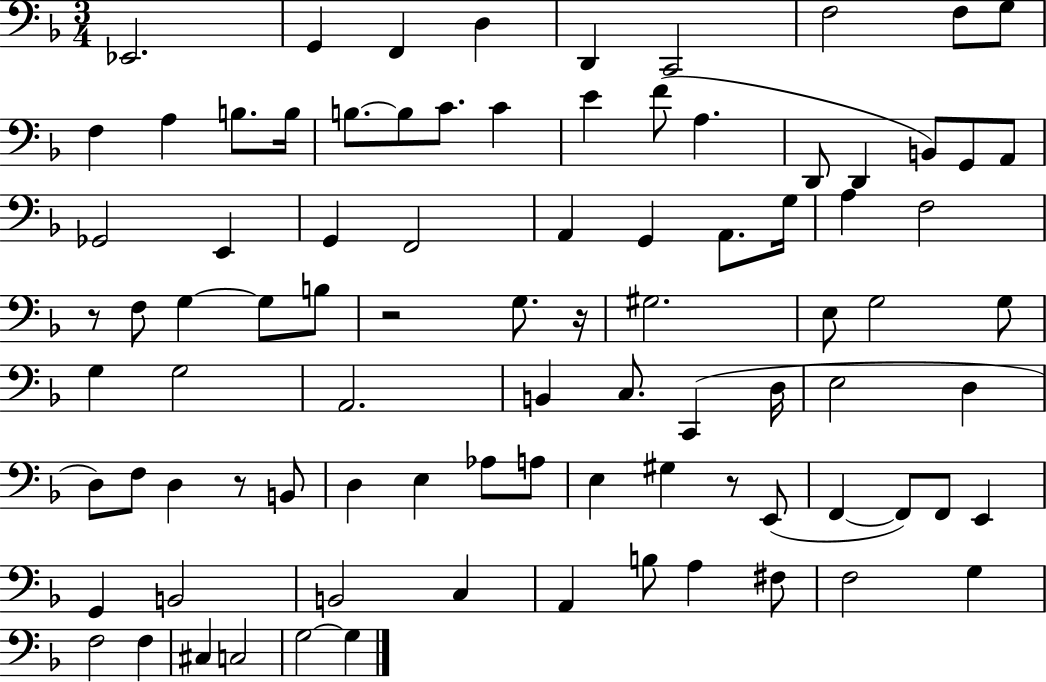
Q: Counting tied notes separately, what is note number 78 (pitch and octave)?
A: G3